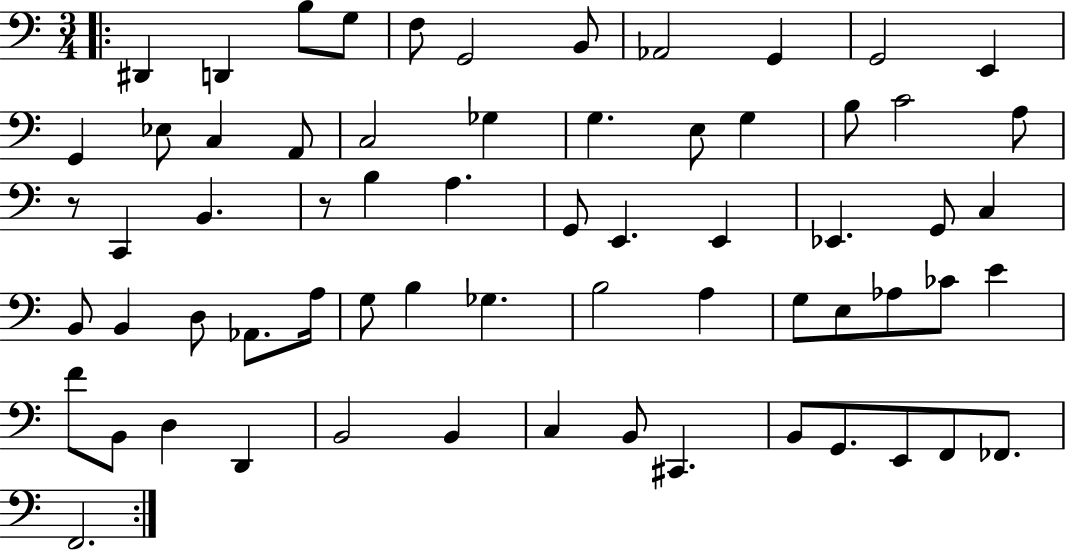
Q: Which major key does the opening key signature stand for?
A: C major